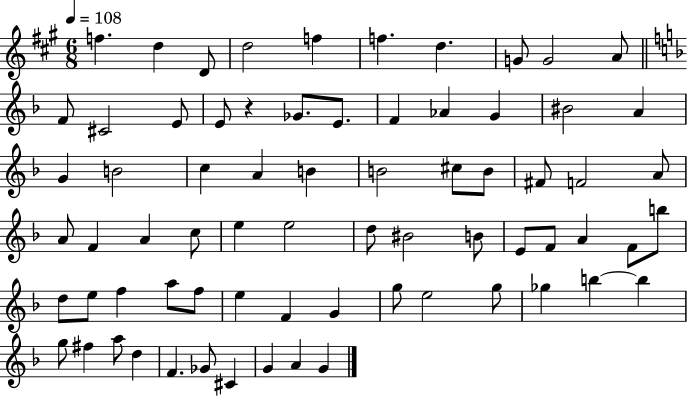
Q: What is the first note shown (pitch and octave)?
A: F5